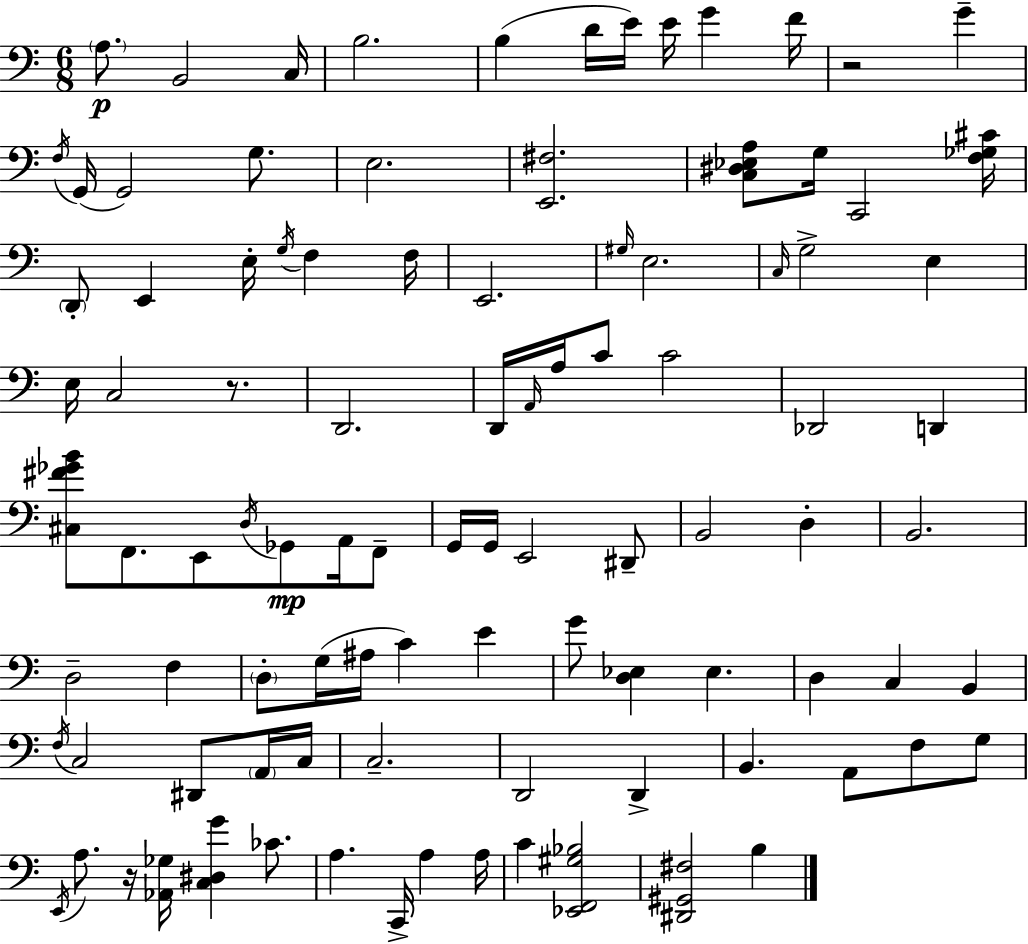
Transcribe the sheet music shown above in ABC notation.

X:1
T:
M:6/8
L:1/8
K:Am clef=bass
!p!A,3/2 B,,4 C,/2 | B,6 | (B,2 D/2 E/2) E/2 G2 F/2 | z4 !tenuto!G2 |
{/F,/2} (G,,/2 G,,4) G,3/2 | E,6 | [E,,^F,]6 | [C,^D,_E,A,] G,/2 C,,4 [F,_G,^C]/2 |
.D,, E,,2 .E,/2 {/G,/2} F,2 F,/2 | E,,6 | {^G,/2} E,6 | {C,/2} !accent!G,4 E,2 |
E,/2 C,4 z3/2 | D,,6 | D,,/2 {A,,/2} A,/2 C C4 | _D,,4 =D,,2 |
[^C,^F_GB] =F,,3/2 E,, {/D,/2} !mp!_G,, A,,/2 !tenuto!=F,, | G,,/2 G,,/2 E,,4 !tenuto!^D,, | B,,4 .D,2 | B,,6 |
!tenuto!D,4 F,2 | .D, (G,/2 ^A,/2 C2) E2 | G [D,_E,]2 _E,3 | D,2 C,2 B,,2 |
{/F,/2} C,4 ^D,, A,,/2 C,/2 | !tenuto!C,6 | D,,4 !accent!D,,2 | B,,3 A,, F, G, |
{/E,,/2} A,3/2 z/2 [_A,,_G,]/2 [C,^D,=G]2 _C3/2 | A,3 !accent!C,,/2 A,2 A,/2 | C2 [_E,,F,,^G,_B,]4 | [^D,,^G,,^F,]4 B,2 |]